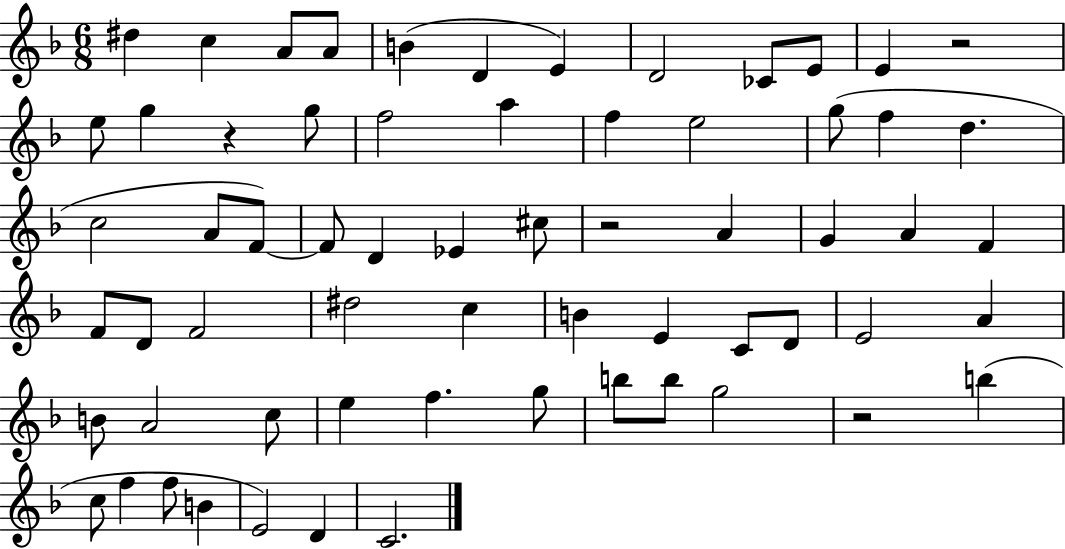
D#5/q C5/q A4/e A4/e B4/q D4/q E4/q D4/h Cb4/e E4/e E4/q R/h E5/e G5/q R/q G5/e F5/h A5/q F5/q E5/h G5/e F5/q D5/q. C5/h A4/e F4/e F4/e D4/q Eb4/q C#5/e R/h A4/q G4/q A4/q F4/q F4/e D4/e F4/h D#5/h C5/q B4/q E4/q C4/e D4/e E4/h A4/q B4/e A4/h C5/e E5/q F5/q. G5/e B5/e B5/e G5/h R/h B5/q C5/e F5/q F5/e B4/q E4/h D4/q C4/h.